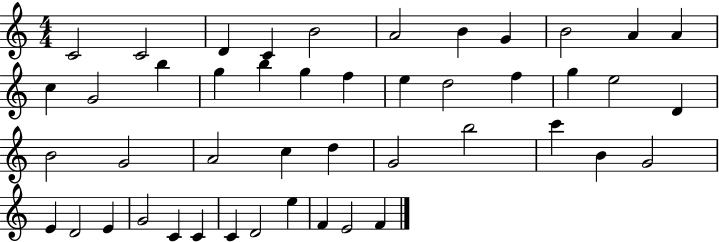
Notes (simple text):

C4/h C4/h D4/q C4/q B4/h A4/h B4/q G4/q B4/h A4/q A4/q C5/q G4/h B5/q G5/q B5/q G5/q F5/q E5/q D5/h F5/q G5/q E5/h D4/q B4/h G4/h A4/h C5/q D5/q G4/h B5/h C6/q B4/q G4/h E4/q D4/h E4/q G4/h C4/q C4/q C4/q D4/h E5/q F4/q E4/h F4/q